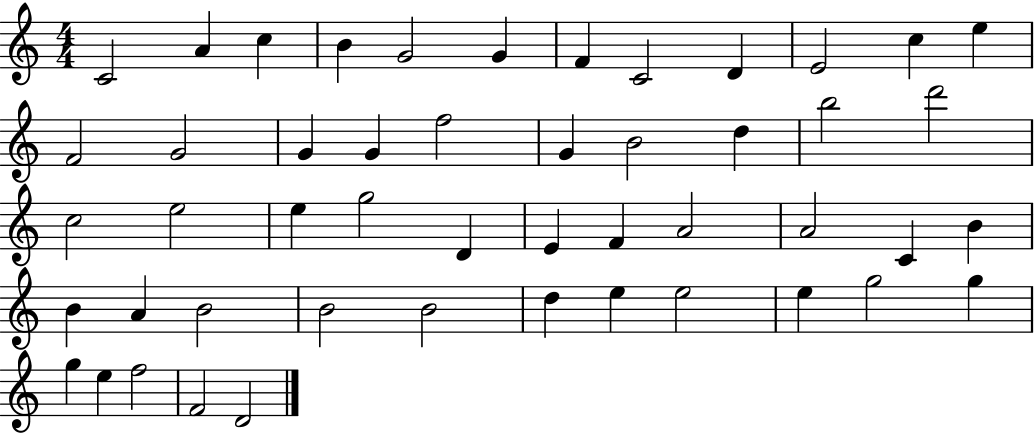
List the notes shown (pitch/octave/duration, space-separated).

C4/h A4/q C5/q B4/q G4/h G4/q F4/q C4/h D4/q E4/h C5/q E5/q F4/h G4/h G4/q G4/q F5/h G4/q B4/h D5/q B5/h D6/h C5/h E5/h E5/q G5/h D4/q E4/q F4/q A4/h A4/h C4/q B4/q B4/q A4/q B4/h B4/h B4/h D5/q E5/q E5/h E5/q G5/h G5/q G5/q E5/q F5/h F4/h D4/h